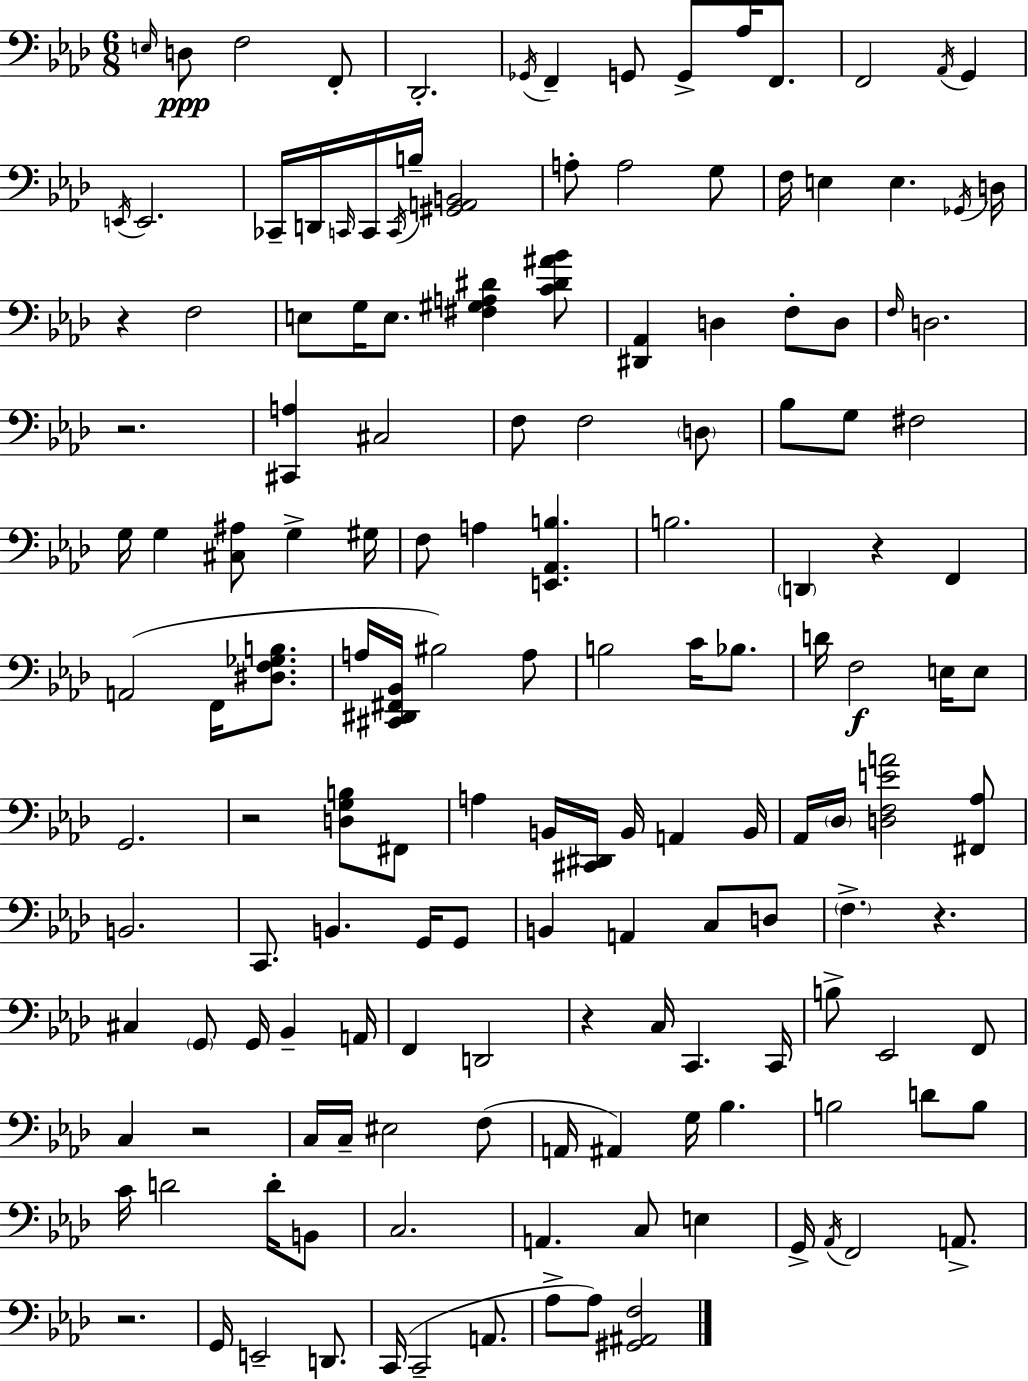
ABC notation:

X:1
T:
M:6/8
L:1/8
K:Ab clef=bass
{=E,/2} !ppp!=D, F,4 .F,, | .D,,6 | {/_G,,/2} !tenuto!F,,2 =G,, !accent!=G,, A,/2 F,,3/2 | F,,4 {/A,,/2} G,,2 |
{/=E,,/2} =E,,6 | !tenuto!_C,,/2 =D,,/2 {=C,,/2} =C,,/2 {/=C,,/2} !tenuto!=B,/2 [^G,,=A,,=B,,]4 | .=A, =A,4 G, | F,/2 =E,2 =E,3 {/_G,,/2} =D,/2 |
z2 F,4 | =E, G,/2 =E,3/2 [^F,^G,=A,^D]2 [C^D^AB] | [^D,,A,,]2 =D,2 .F, =D, | {F,/2} =D,6 |
z6 | [^C,,=A,]2 ^C,4 | F, F,4 =D, | B, G, ^F,4 |
G,/2 G,2 [^C,^A,] !accent!G,2 ^G,/2 | F, =A,2 [=E,,_A,,=B,]3 | =B,6 | =D,,2 z2 F,,2 |
(=A,,4 F,,/2 [^D,F,_G,=B,]3/2 | =A,/2 [^C,,^D,,^F,,B,,]/2 ^B,4) =A, | =B,4 C/2 _B,3/2 | =D/2 !f!F,4 =E,/2 =E, |
G,,6 | z4 [=D,G,=B,] ^F,, | =A,2 =B,,/2 [^C,,^D,,]/2 =B,,/2 =A,,2 =B,,/2 | A,,/2 D,/2 [=D,F,=E=A]4 [^F,,_A,] |
=B,,6 | C,,3/2 =B,,3 G,,/2 G,, | =B,,2 =A,,2 C, =D, | !accent!F,3 z3 |
^C,2 G,, G,,/2 !tenuto!B,,2 =A,,/2 | F,,2 =D,,4 | z2 C,/2 C,,3 C,,/2 | !accent!=B, E,,4 F,, |
C,2 z4 | C,/2 !tenuto!C,/2 ^E,4 (F, | =A,,/2 ^A,,2) G,/2 B,3 | =B,4 =D =B, |
C/2 =D4 .=D/2 =B,, | C,6 | =A,,3 C, =E,2 | !accent!G,,/2 {/A,,/2} F,,4 !accent!=A,,3/2 |
z6 | G,,/2 !tenuto!=E,,4 =D,,3/2 | (C,,/2 !tenuto!C,,4 =A,,3/2 | !accent!A, A,) [^G,,^A,,F,]4 |]